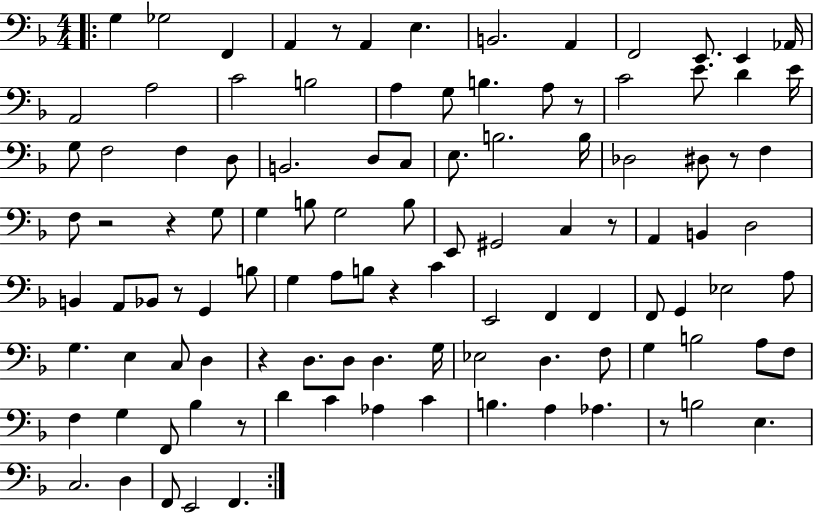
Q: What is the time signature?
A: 4/4